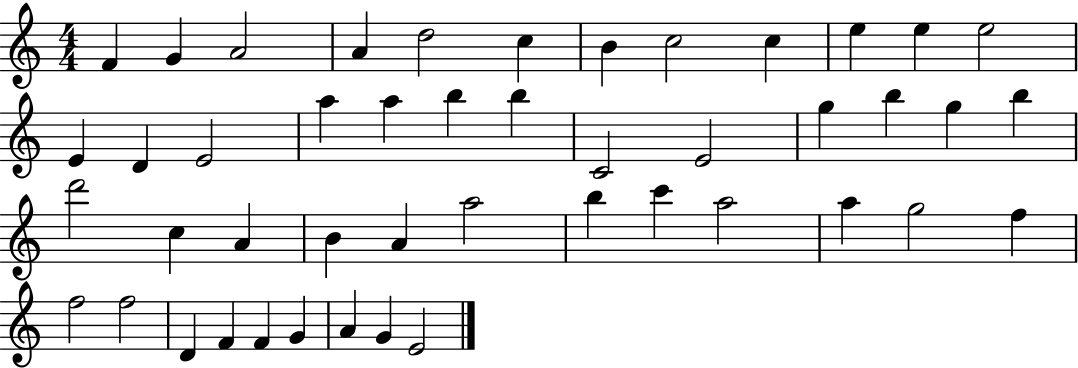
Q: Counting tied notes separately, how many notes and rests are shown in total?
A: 46